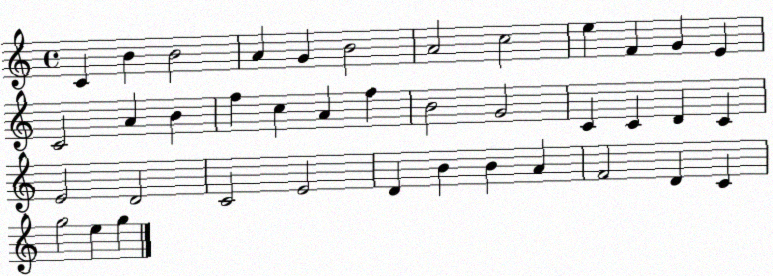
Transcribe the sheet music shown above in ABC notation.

X:1
T:
M:C
L:1/8
K:C
C2 B2 B4 | A2 G2 B4 | A4 c4 | e2 F2 G2 E2 |
C4 A2 B2 | f2 c2 A2 f2 | B4 G4 | C2 C2 D2 C2 |
E4 D4 | C4 E4 | D2 B2 B2 A2 | F4 D2 C2 |
g4 e2 g2 |]